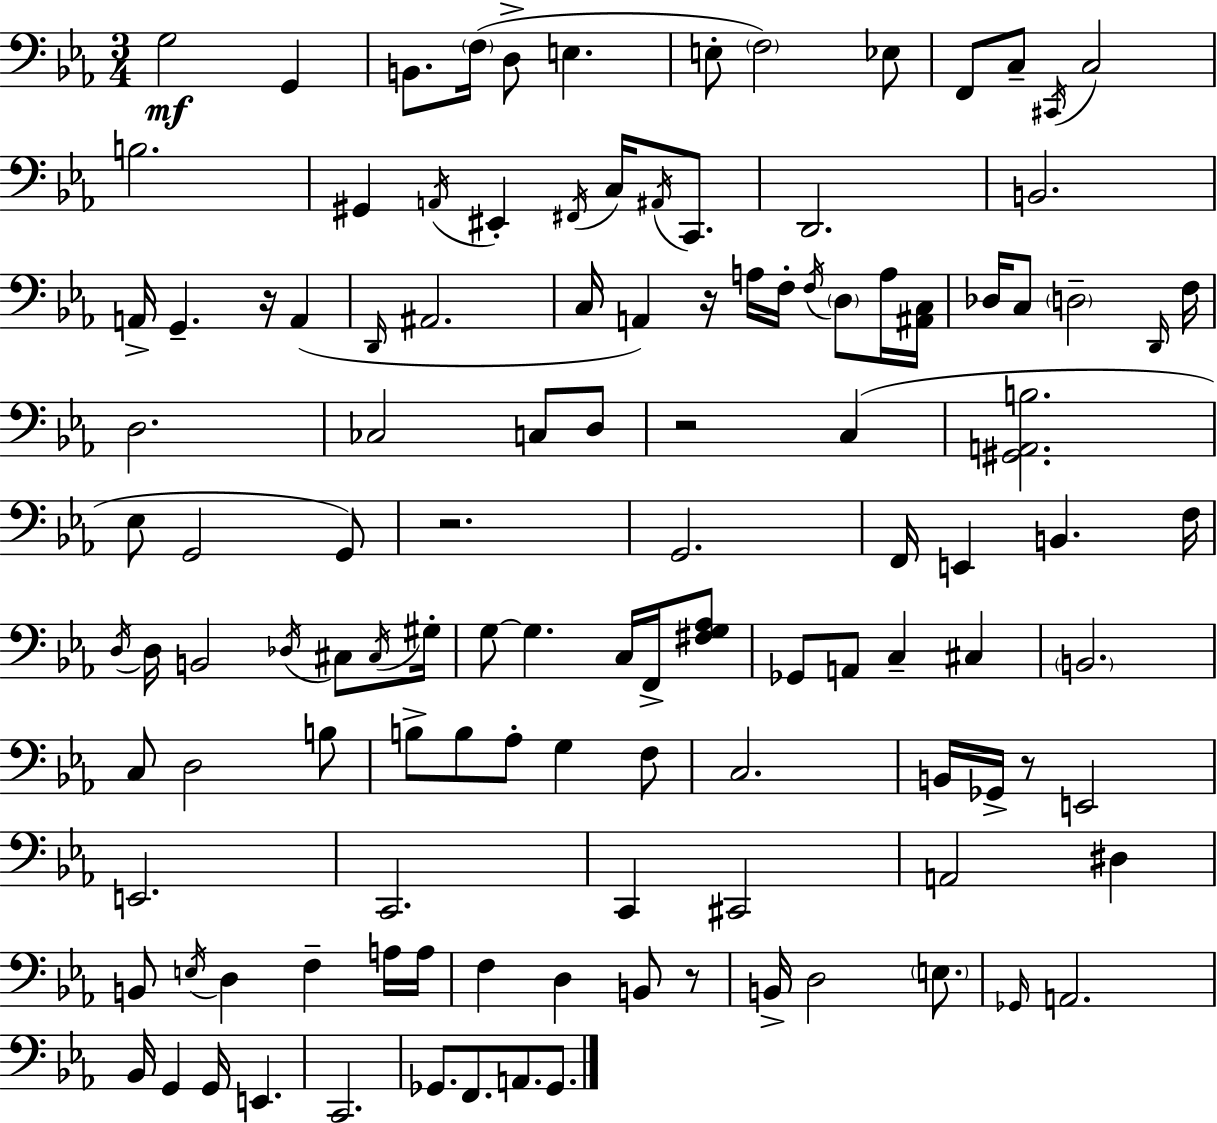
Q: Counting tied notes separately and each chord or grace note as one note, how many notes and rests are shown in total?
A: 119